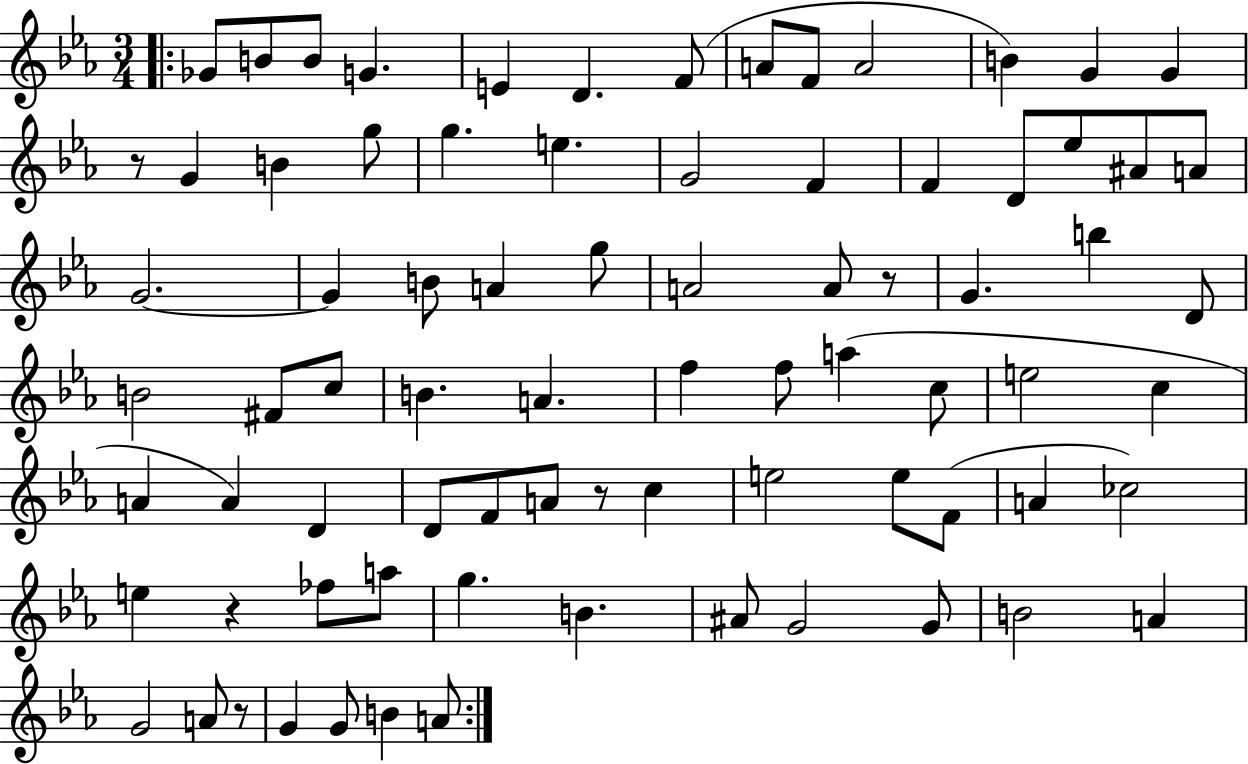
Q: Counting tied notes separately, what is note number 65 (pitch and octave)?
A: G4